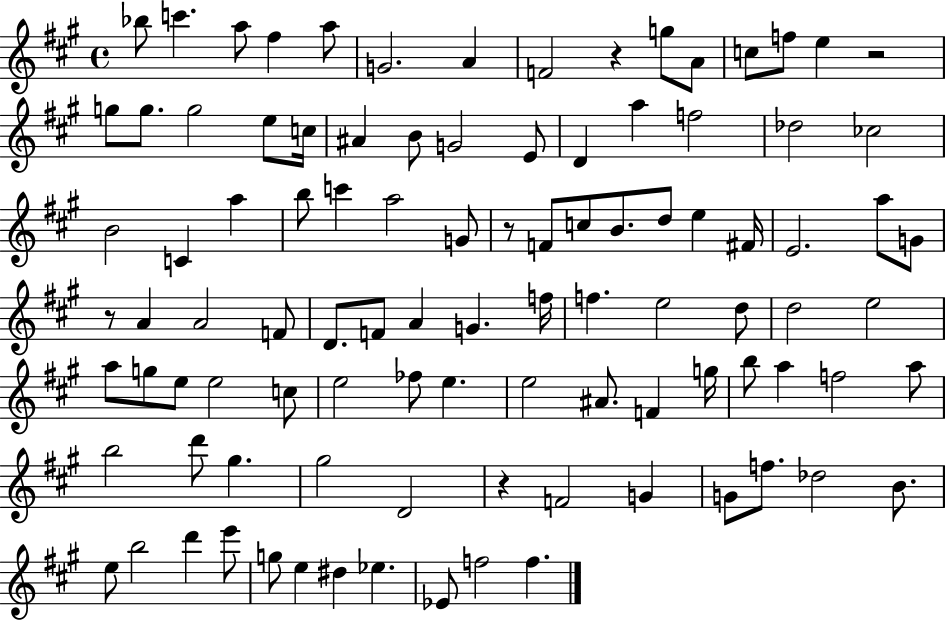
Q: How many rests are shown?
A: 5